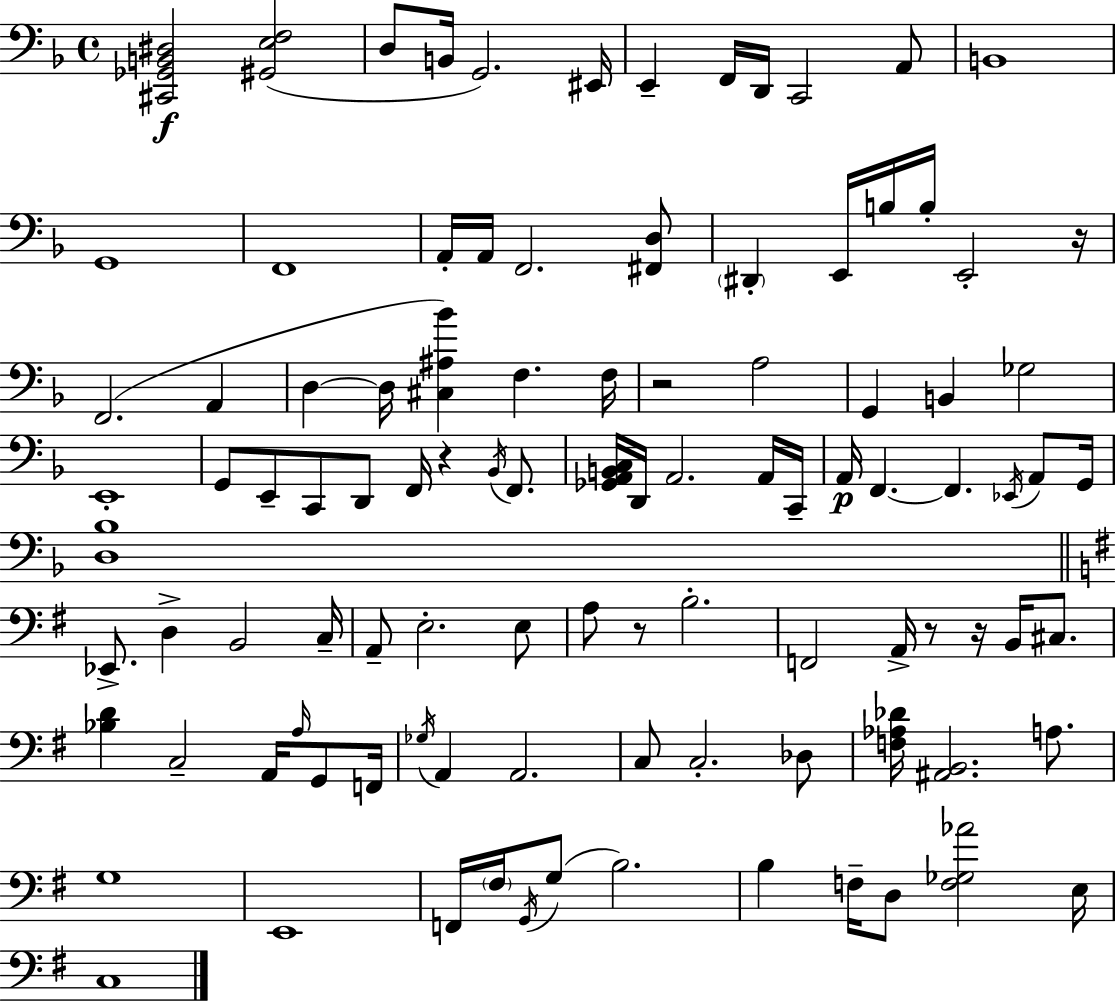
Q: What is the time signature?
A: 4/4